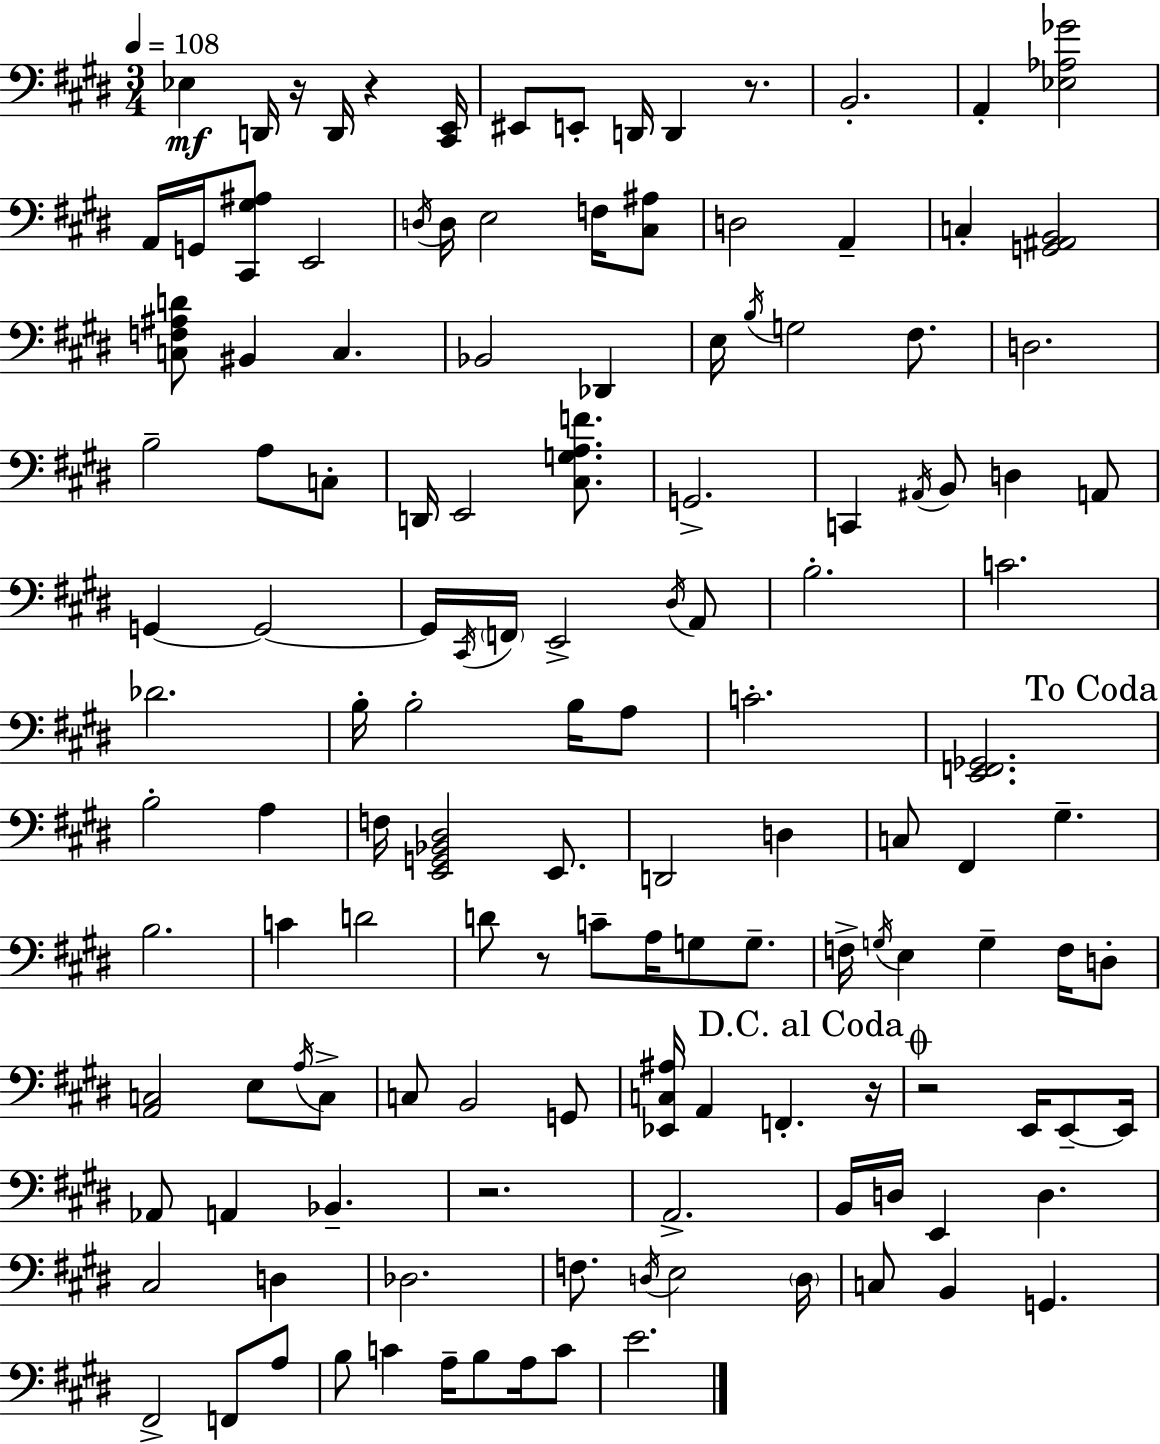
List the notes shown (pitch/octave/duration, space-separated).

Eb3/q D2/s R/s D2/s R/q [C#2,E2]/s E#2/e E2/e D2/s D2/q R/e. B2/h. A2/q [Eb3,Ab3,Gb4]/h A2/s G2/s [C#2,G#3,A#3]/e E2/h {D3/s} D3/s E3/h F3/s [C#3,A#3]/e D3/h A2/q C3/q [G2,A#2,B2]/h [C3,F3,A#3,D4]/e B#2/q C3/q. Bb2/h Db2/q E3/s {B3/s} G3/h F#3/e. D3/h. B3/h A3/e C3/e D2/s E2/h [C#3,G3,A3,F4]/e. G2/h. C2/q {A#2/s} B2/e D3/q A2/e G2/q G2/h G2/s {C#2/s} F2/s E2/h {D#3/s} A2/e B3/h. C4/h. Db4/h. B3/s B3/h B3/s A3/e C4/h. [E2,F2,Gb2]/h. B3/h A3/q F3/s [E2,G2,Bb2,D#3]/h E2/e. D2/h D3/q C3/e F#2/q G#3/q. B3/h. C4/q D4/h D4/e R/e C4/e A3/s G3/e G3/e. F3/s {G3/s} E3/q G3/q F3/s D3/e [A2,C3]/h E3/e {A3/s} C3/e C3/e B2/h G2/e [Eb2,C3,A#3]/s A2/q F2/q. R/s R/h E2/s E2/e E2/s Ab2/e A2/q Bb2/q. R/h. A2/h. B2/s D3/s E2/q D3/q. C#3/h D3/q Db3/h. F3/e. {D3/s} E3/h D3/s C3/e B2/q G2/q. F#2/h F2/e A3/e B3/e C4/q A3/s B3/e A3/s C4/e E4/h.